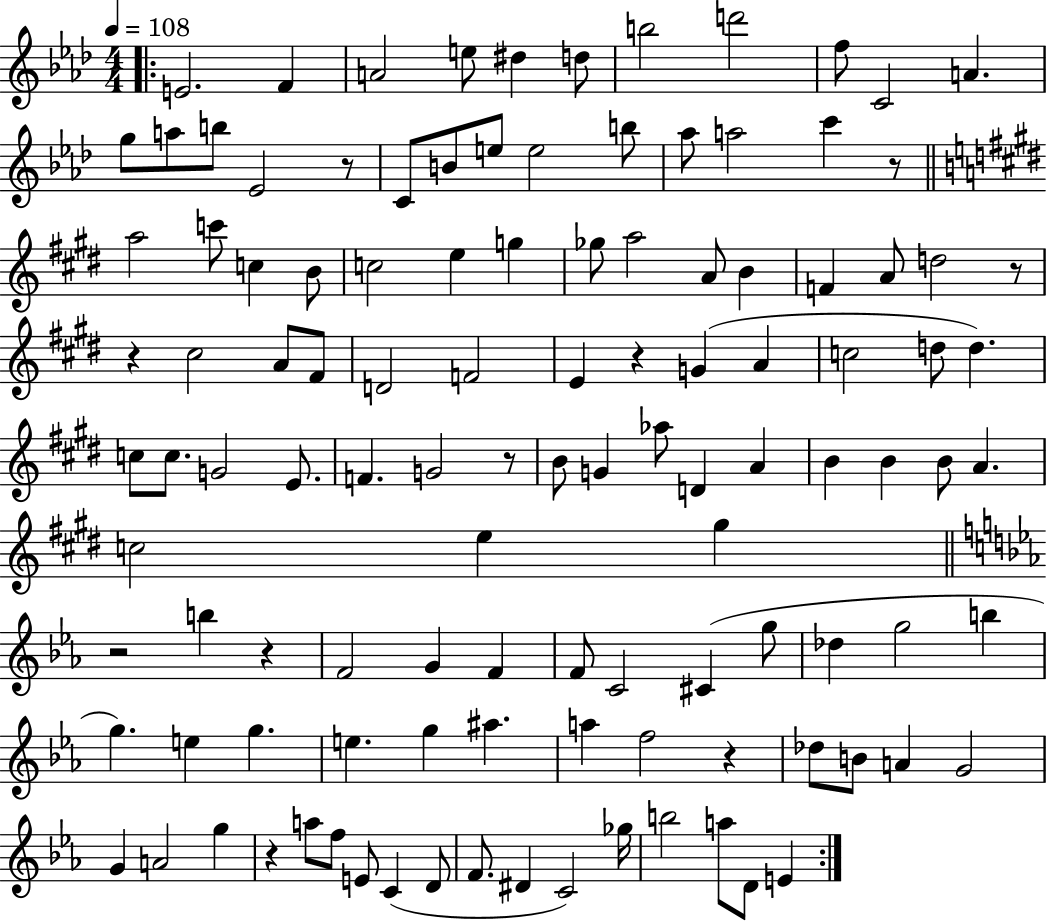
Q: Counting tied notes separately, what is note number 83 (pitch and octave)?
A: A#5